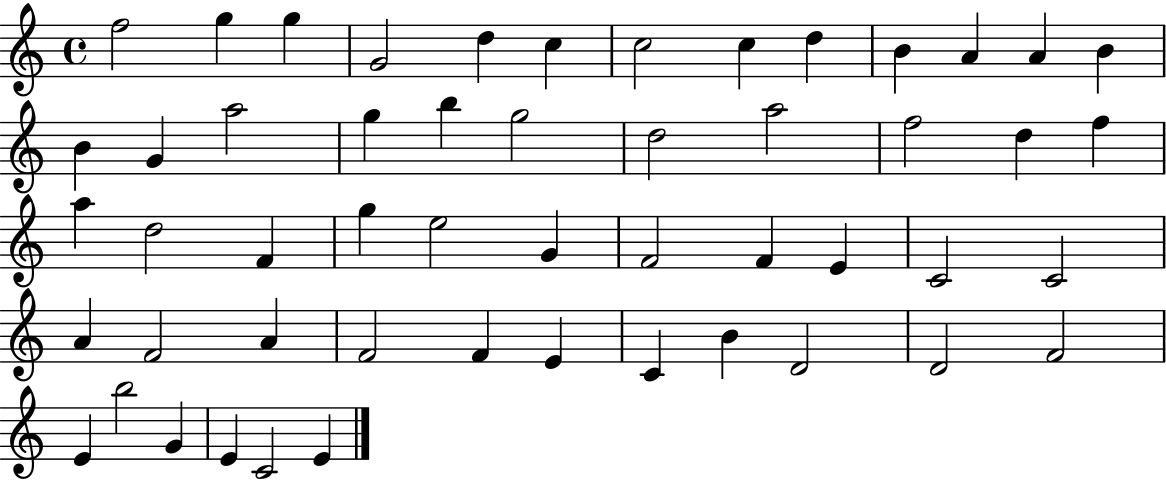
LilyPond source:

{
  \clef treble
  \time 4/4
  \defaultTimeSignature
  \key c \major
  f''2 g''4 g''4 | g'2 d''4 c''4 | c''2 c''4 d''4 | b'4 a'4 a'4 b'4 | \break b'4 g'4 a''2 | g''4 b''4 g''2 | d''2 a''2 | f''2 d''4 f''4 | \break a''4 d''2 f'4 | g''4 e''2 g'4 | f'2 f'4 e'4 | c'2 c'2 | \break a'4 f'2 a'4 | f'2 f'4 e'4 | c'4 b'4 d'2 | d'2 f'2 | \break e'4 b''2 g'4 | e'4 c'2 e'4 | \bar "|."
}